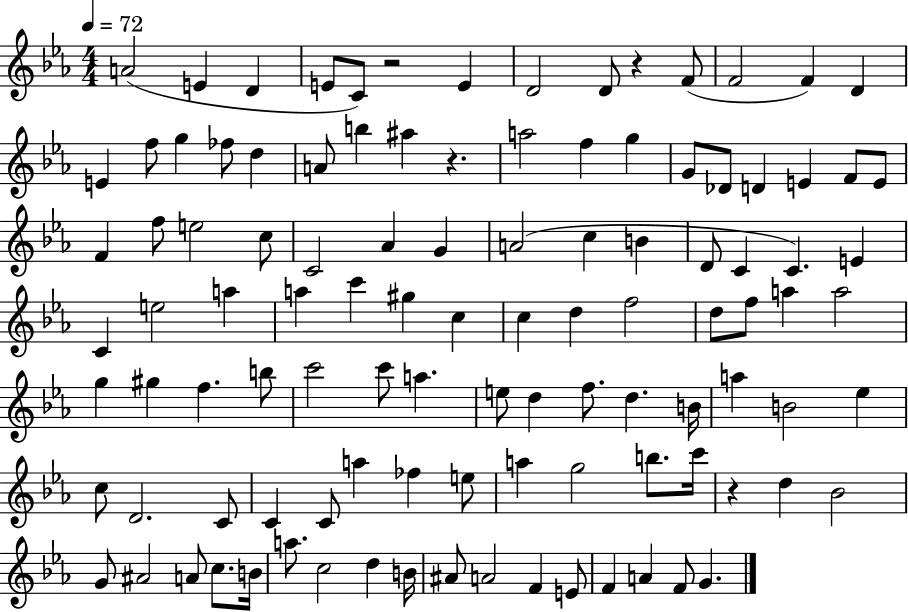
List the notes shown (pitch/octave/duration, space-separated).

A4/h E4/q D4/q E4/e C4/e R/h E4/q D4/h D4/e R/q F4/e F4/h F4/q D4/q E4/q F5/e G5/q Fb5/e D5/q A4/e B5/q A#5/q R/q. A5/h F5/q G5/q G4/e Db4/e D4/q E4/q F4/e E4/e F4/q F5/e E5/h C5/e C4/h Ab4/q G4/q A4/h C5/q B4/q D4/e C4/q C4/q. E4/q C4/q E5/h A5/q A5/q C6/q G#5/q C5/q C5/q D5/q F5/h D5/e F5/e A5/q A5/h G5/q G#5/q F5/q. B5/e C6/h C6/e A5/q. E5/e D5/q F5/e. D5/q. B4/s A5/q B4/h Eb5/q C5/e D4/h. C4/e C4/q C4/e A5/q Fb5/q E5/e A5/q G5/h B5/e. C6/s R/q D5/q Bb4/h G4/e A#4/h A4/e C5/e. B4/s A5/e. C5/h D5/q B4/s A#4/e A4/h F4/q E4/e F4/q A4/q F4/e G4/q.